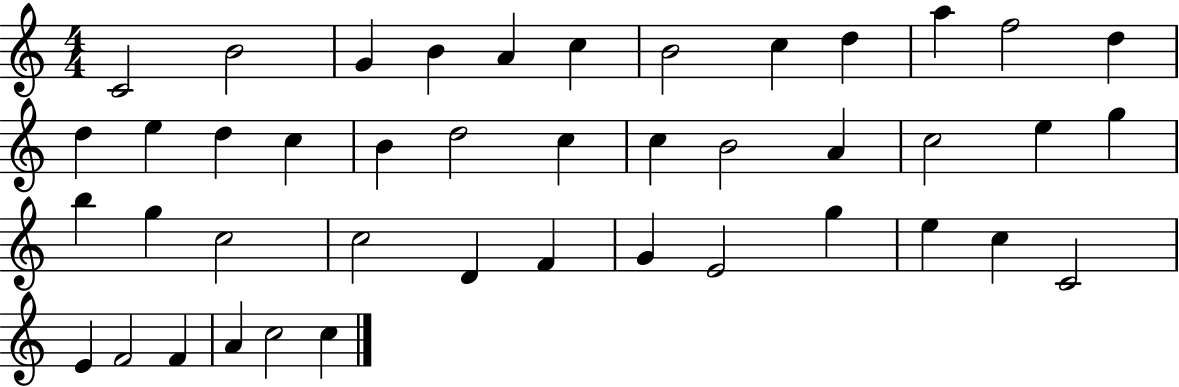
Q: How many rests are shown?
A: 0